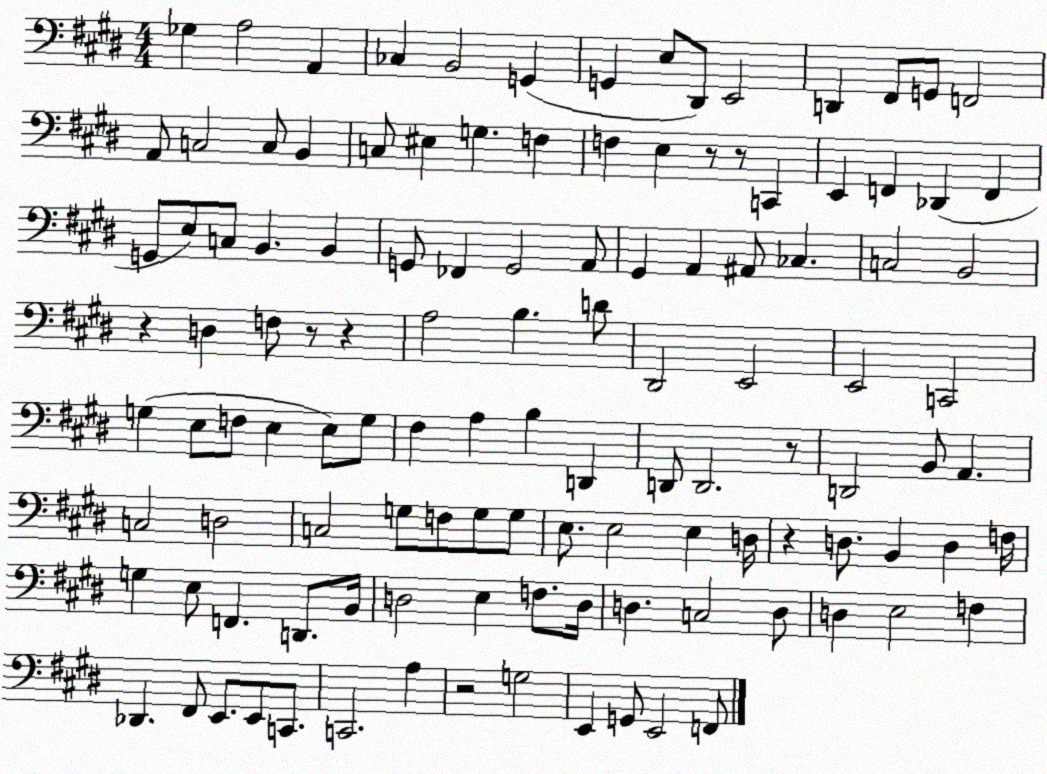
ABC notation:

X:1
T:
M:4/4
L:1/8
K:E clef=bass
_G,2 A,4 A,,2 | _C,2 B,,4 (=G,,2 | =G,,2 E, D,,) E,,4 | =D,,2 F,, =G,, =F,,4 |
A,, =C,4 =C, B,,2 | =C, ^E,2 =G,3 =F,2 | =F,2 E,2 z z =C,,2 | E,,2 =F,,2 (_D,,2 =F,,2 |
=G,, E,) =C, B,,3 B,,2 | =G,, _F,,2 =G,,4 A,, | G,,2 A,,2 ^A,, _C,3 | =C,4 B,,4 |
z2 =D,2 =F, z z2 | A,4 B,3 =D | D,,4 E,,4 | E,,4 =C,,4 |
(=G,2 E, =F, E,2 E,) =G, | F,2 A,2 B,2 =D,,2 | =D,, =D,,6 z | =D,,4 B,, A,,3 |
=C,4 =D,4 | =C,4 =G, =F, =G, =G, | E,3/2 E,4 E,2 =D,/2 | z2 =D,3/2 B,,2 =D,2 =F,/2 |
=G,2 E, =F,,3 =D,,3/2 B,,/2 | =D,4 E,2 =F,3/2 =D,/2 | =D,3 =C,4 =D, | =D,2 E,4 =F,2 |
_D,,3 F,, E,,3/2 E,, =C,,3/2 | =C,,6 A,2 | z4 =G,4 | E,,2 =G,, E,,4 =F,, |]